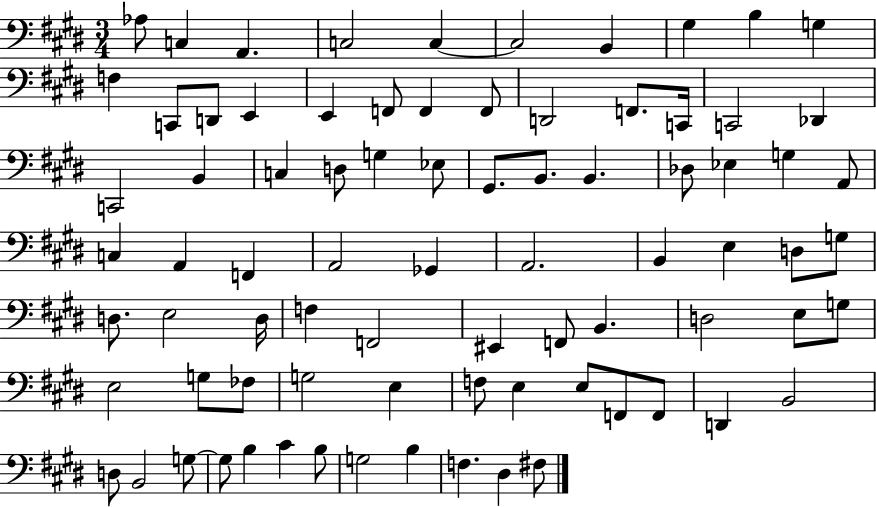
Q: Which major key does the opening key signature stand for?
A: E major